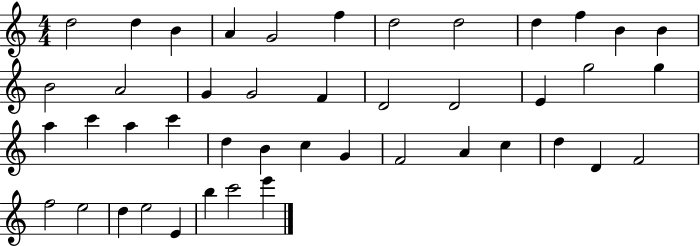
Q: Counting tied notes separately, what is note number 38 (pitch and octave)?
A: E5